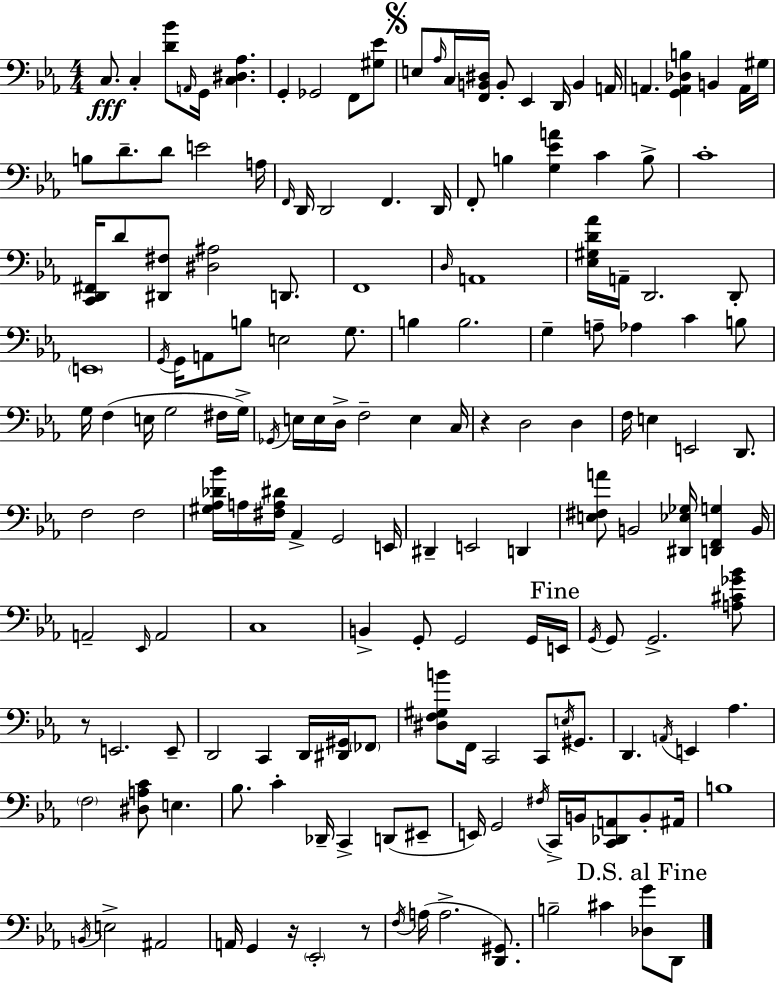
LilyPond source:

{
  \clef bass
  \numericTimeSignature
  \time 4/4
  \key ees \major
  c8.\fff c4-. <d' bes'>8 \grace { a,16 } g,16 <c dis aes>4. | g,4-. ges,2 f,8 <gis ees'>8 | \mark \markup { \musicglyph "scripts.segno" } e8 \grace { aes16 } c16 <f, b, dis>16 b,8-. ees,4 d,16 b,4 a,16 | a,4. <g, a, des b>4 b,4 a,16 gis16 | \break b8 d'8.-- d'8 e'2 a16 | \grace { f,16 } d,16 d,2 f,4. d,16 | f,8-. b4 <g ees' a'>4 c'4 b8-> | c'1-. | \break <c, d, fis,>16 d'8 <dis, fis>8 <dis ais>2 d,8. | f,1 | \grace { d16 } a,1 | <ees gis d' aes'>16 a,16-- d,2. d,8-. | \break \parenthesize e,1 | \acciaccatura { g,16 } g,16 a,8 b8 e2 g8. | b4 b2. | g4-- a8-- aes4 c'4 b8 | \break g16 f4( e16 g2 fis16 g16->) | \acciaccatura { ges,16 } e16 e16 d16-> f2-- e4 c16 | r4 d2 d4 | f16 e4 e,2 d,8. | \break f2 f2 | <gis aes des' bes'>16 a16 <fis a dis'>16 aes,4-> g,2 e,16 | dis,4-- e,2 d,4 | <e fis a'>8 b,2 <dis, ees ges>16 <d, f, g>4 b,16 | \break a,2-- \grace { ees,16 } a,2 | c1 | b,4-> g,8-. g,2 g,16 e,16 | \once \override Score.RehearsalMark.break-visibility = #begin-of-line-invisible \once \override Score.RehearsalMark.self-alignment-X = #RIGHT \mark "Fine" \acciaccatura { g,16 } g,8 g,2.-> <a cis' ges' bes'>8 | \break r8 e,2. e,8-- | d,2 c,4 d,16 <dis, gis,>16 \parenthesize fes,8 | <dis f gis b'>8 f,16 c,2 c,8 \acciaccatura { e16 } gis,8. | d,4. \acciaccatura { a,16 } e,4 aes4. | \break \parenthesize f2 <dis a c'>8 e4. | bes8. c'4-. des,16-- c,4-> d,8( eis,8-- | e,16) g,2 \acciaccatura { fis16 } c,16-> b,16 <c, des, a,>8 b,8-. ais,16 | b1 | \break \acciaccatura { b,16 } e2-> ais,2 | a,16 g,4 r16 \parenthesize ees,2-. r8 | \acciaccatura { f16 } a16( a2.-> <d, gis,>8.) | b2-- cis'4 <des g'>8 d,8 | \break \once \override Score.RehearsalMark.break-visibility = #begin-of-line-invisible \once \override Score.RehearsalMark.self-alignment-X = #RIGHT \mark "D.S. al Fine" \bar "|."
}